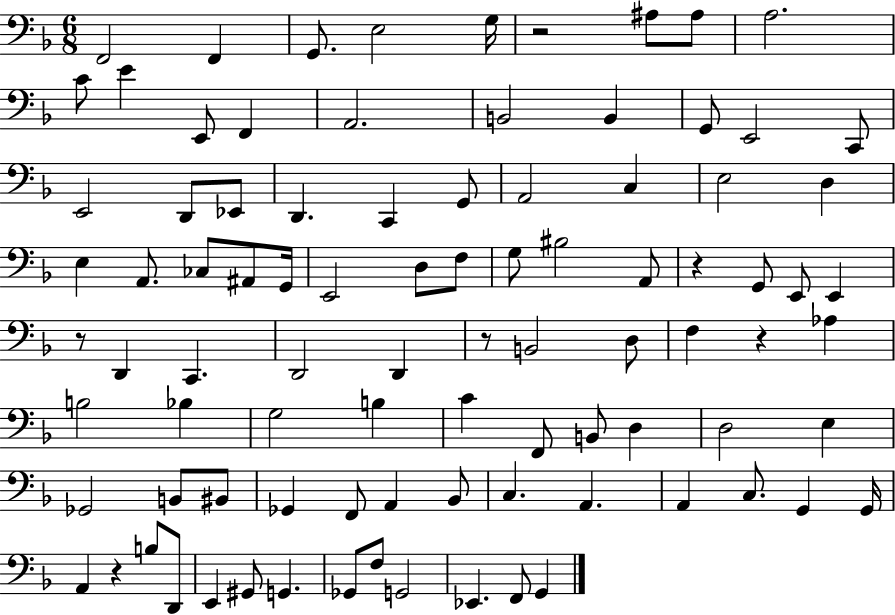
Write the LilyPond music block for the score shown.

{
  \clef bass
  \numericTimeSignature
  \time 6/8
  \key f \major
  f,2 f,4 | g,8. e2 g16 | r2 ais8 ais8 | a2. | \break c'8 e'4 e,8 f,4 | a,2. | b,2 b,4 | g,8 e,2 c,8 | \break e,2 d,8 ees,8 | d,4. c,4 g,8 | a,2 c4 | e2 d4 | \break e4 a,8. ces8 ais,8 g,16 | e,2 d8 f8 | g8 bis2 a,8 | r4 g,8 e,8 e,4 | \break r8 d,4 c,4. | d,2 d,4 | r8 b,2 d8 | f4 r4 aes4 | \break b2 bes4 | g2 b4 | c'4 f,8 b,8 d4 | d2 e4 | \break ges,2 b,8 bis,8 | ges,4 f,8 a,4 bes,8 | c4. a,4. | a,4 c8. g,4 g,16 | \break a,4 r4 b8 d,8 | e,4 gis,8 g,4. | ges,8 f8 g,2 | ees,4. f,8 g,4 | \break \bar "|."
}